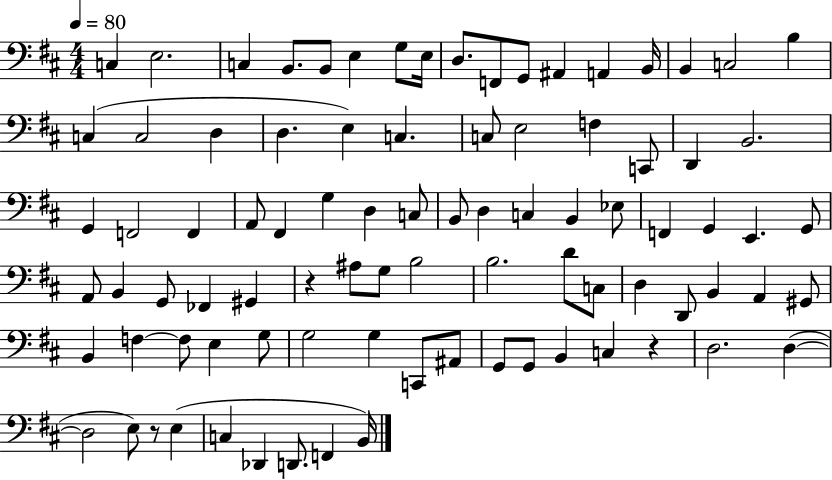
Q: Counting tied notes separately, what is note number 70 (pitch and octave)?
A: C2